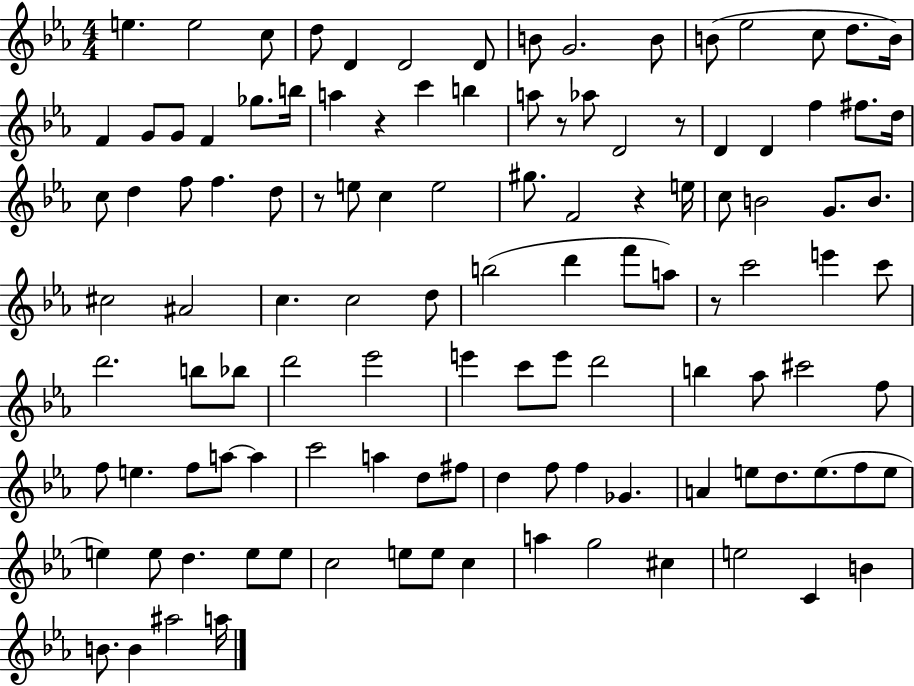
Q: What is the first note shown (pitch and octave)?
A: E5